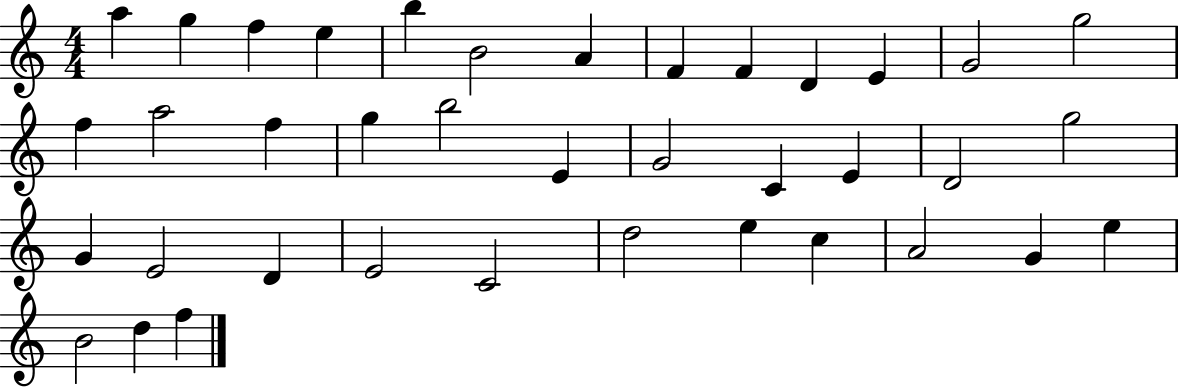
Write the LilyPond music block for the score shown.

{
  \clef treble
  \numericTimeSignature
  \time 4/4
  \key c \major
  a''4 g''4 f''4 e''4 | b''4 b'2 a'4 | f'4 f'4 d'4 e'4 | g'2 g''2 | \break f''4 a''2 f''4 | g''4 b''2 e'4 | g'2 c'4 e'4 | d'2 g''2 | \break g'4 e'2 d'4 | e'2 c'2 | d''2 e''4 c''4 | a'2 g'4 e''4 | \break b'2 d''4 f''4 | \bar "|."
}